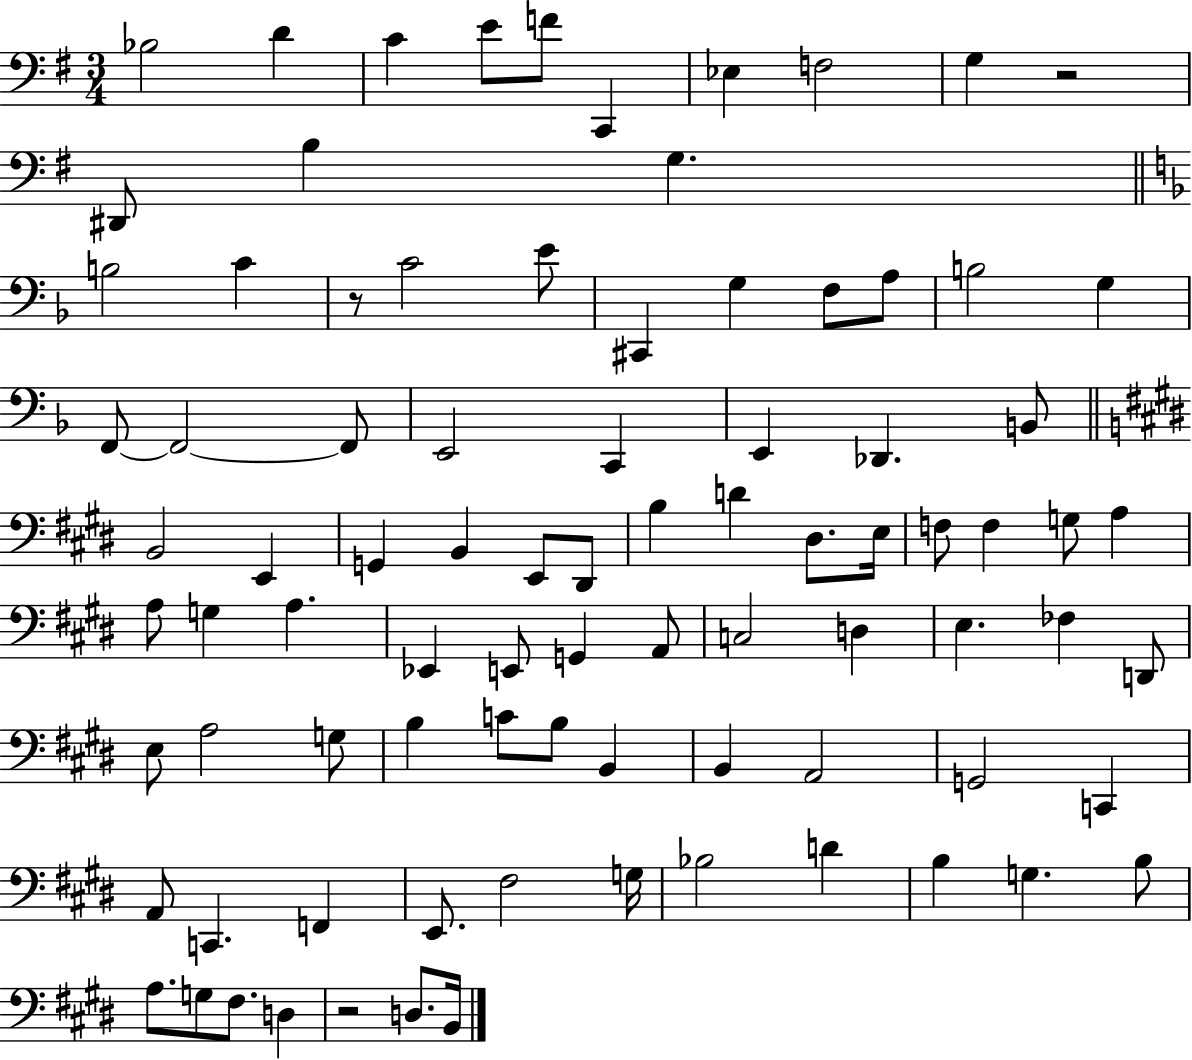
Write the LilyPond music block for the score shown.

{
  \clef bass
  \numericTimeSignature
  \time 3/4
  \key g \major
  bes2 d'4 | c'4 e'8 f'8 c,4 | ees4 f2 | g4 r2 | \break dis,8 b4 g4. | \bar "||" \break \key f \major b2 c'4 | r8 c'2 e'8 | cis,4 g4 f8 a8 | b2 g4 | \break f,8~ f,2~ f,8 | e,2 c,4 | e,4 des,4. b,8 | \bar "||" \break \key e \major b,2 e,4 | g,4 b,4 e,8 dis,8 | b4 d'4 dis8. e16 | f8 f4 g8 a4 | \break a8 g4 a4. | ees,4 e,8 g,4 a,8 | c2 d4 | e4. fes4 d,8 | \break e8 a2 g8 | b4 c'8 b8 b,4 | b,4 a,2 | g,2 c,4 | \break a,8 c,4. f,4 | e,8. fis2 g16 | bes2 d'4 | b4 g4. b8 | \break a8. g8 fis8. d4 | r2 d8. b,16 | \bar "|."
}